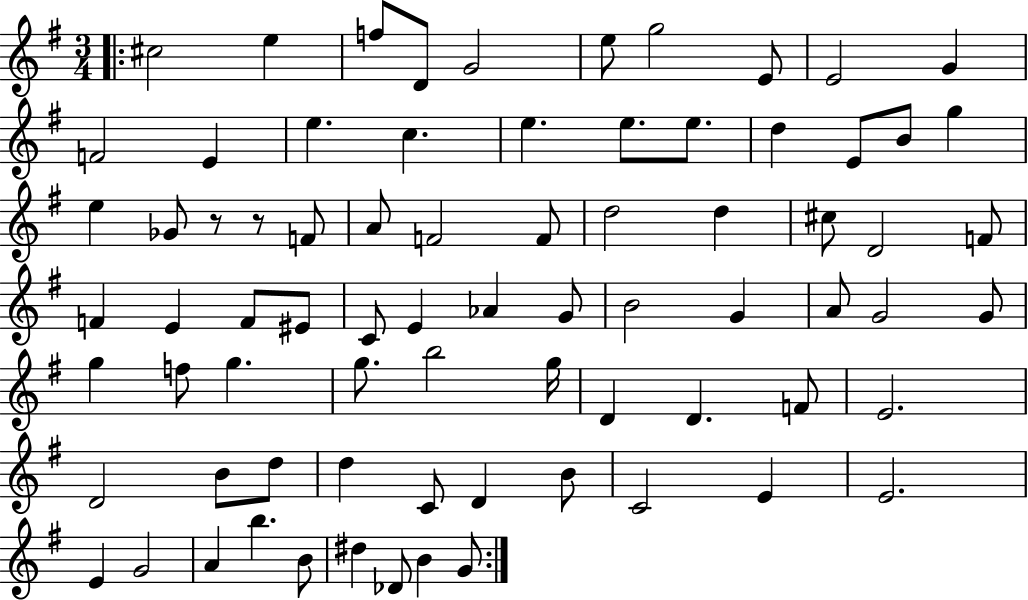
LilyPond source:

{
  \clef treble
  \numericTimeSignature
  \time 3/4
  \key g \major
  \repeat volta 2 { \bar ".|:" cis''2 e''4 | f''8 d'8 g'2 | e''8 g''2 e'8 | e'2 g'4 | \break f'2 e'4 | e''4. c''4. | e''4. e''8. e''8. | d''4 e'8 b'8 g''4 | \break e''4 ges'8 r8 r8 f'8 | a'8 f'2 f'8 | d''2 d''4 | cis''8 d'2 f'8 | \break f'4 e'4 f'8 eis'8 | c'8 e'4 aes'4 g'8 | b'2 g'4 | a'8 g'2 g'8 | \break g''4 f''8 g''4. | g''8. b''2 g''16 | d'4 d'4. f'8 | e'2. | \break d'2 b'8 d''8 | d''4 c'8 d'4 b'8 | c'2 e'4 | e'2. | \break e'4 g'2 | a'4 b''4. b'8 | dis''4 des'8 b'4 g'8 | }
}